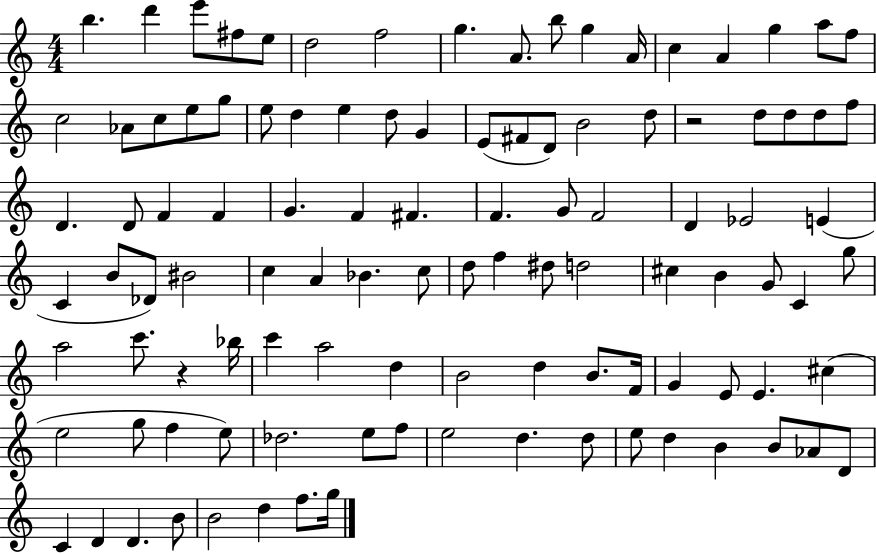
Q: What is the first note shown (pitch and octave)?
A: B5